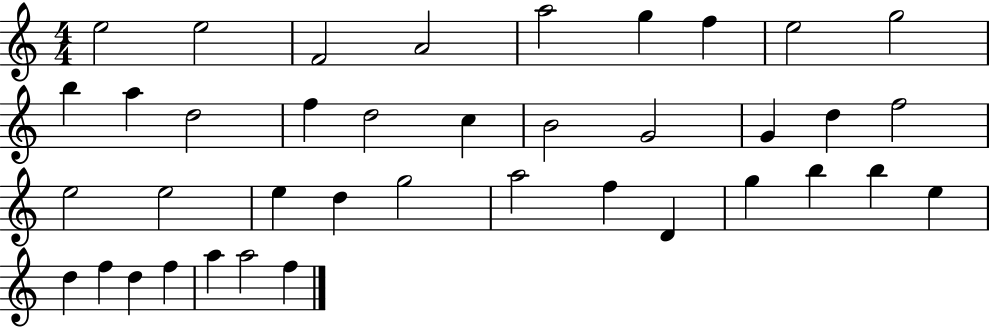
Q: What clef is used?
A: treble